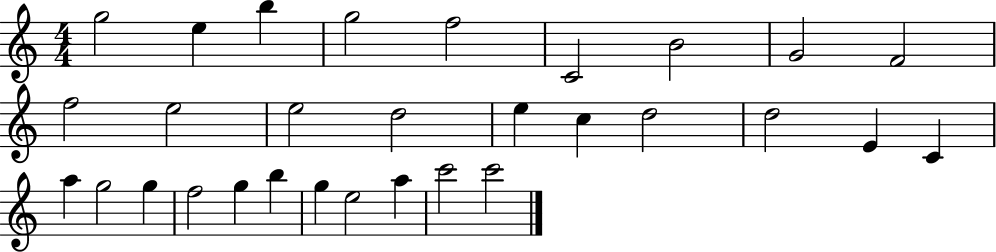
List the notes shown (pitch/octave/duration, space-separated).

G5/h E5/q B5/q G5/h F5/h C4/h B4/h G4/h F4/h F5/h E5/h E5/h D5/h E5/q C5/q D5/h D5/h E4/q C4/q A5/q G5/h G5/q F5/h G5/q B5/q G5/q E5/h A5/q C6/h C6/h